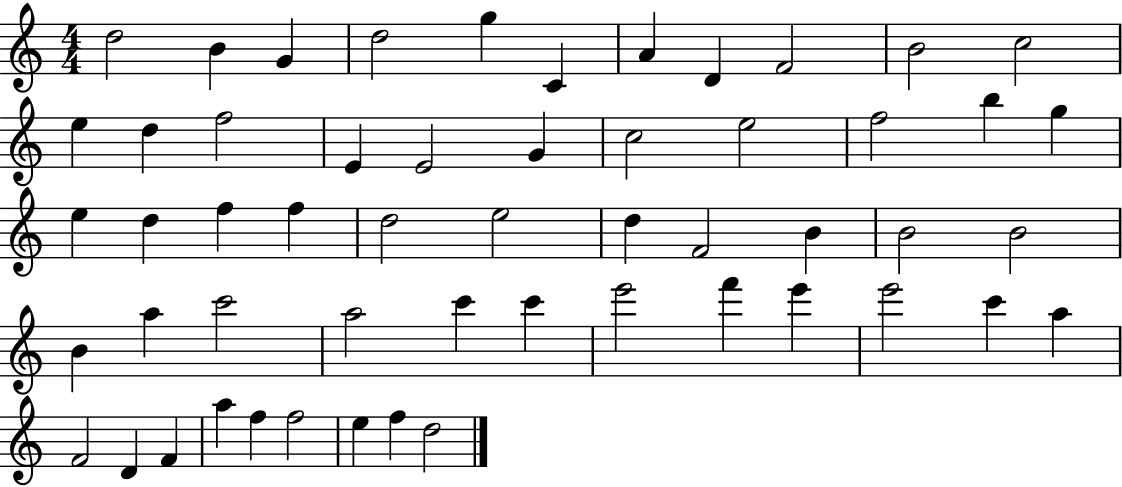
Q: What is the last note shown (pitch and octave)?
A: D5